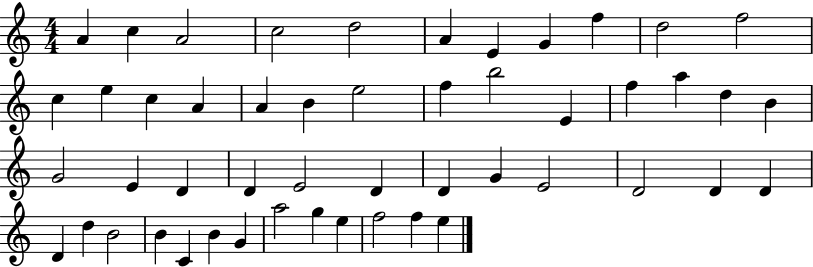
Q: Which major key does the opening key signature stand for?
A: C major